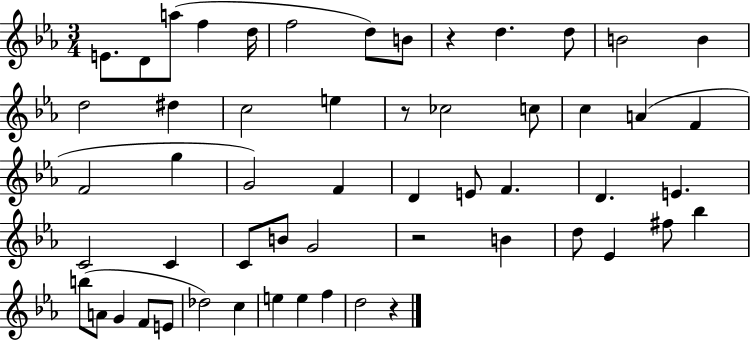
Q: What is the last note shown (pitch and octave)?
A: D5